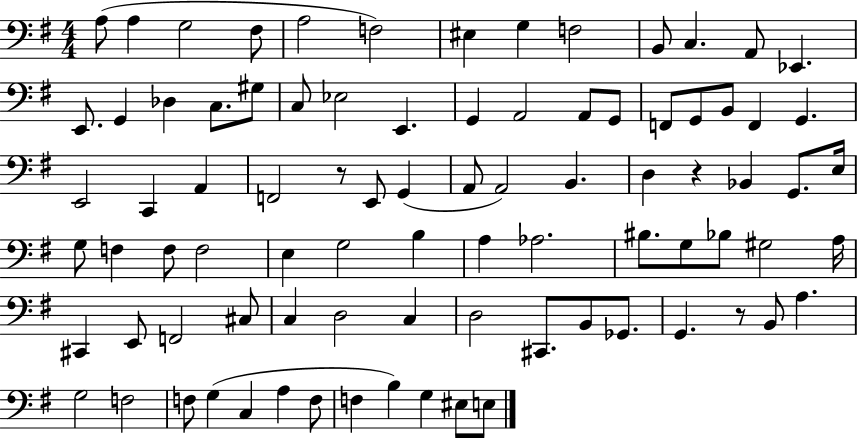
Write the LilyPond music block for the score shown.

{
  \clef bass
  \numericTimeSignature
  \time 4/4
  \key g \major
  a8( a4 g2 fis8 | a2 f2) | eis4 g4 f2 | b,8 c4. a,8 ees,4. | \break e,8. g,4 des4 c8. gis8 | c8 ees2 e,4. | g,4 a,2 a,8 g,8 | f,8 g,8 b,8 f,4 g,4. | \break e,2 c,4 a,4 | f,2 r8 e,8 g,4( | a,8 a,2) b,4. | d4 r4 bes,4 g,8. e16 | \break g8 f4 f8 f2 | e4 g2 b4 | a4 aes2. | bis8. g8 bes8 gis2 a16 | \break cis,4 e,8 f,2 cis8 | c4 d2 c4 | d2 cis,8. b,8 ges,8. | g,4. r8 b,8 a4. | \break g2 f2 | f8 g4( c4 a4 f8 | f4 b4) g4 eis8 e8 | \bar "|."
}